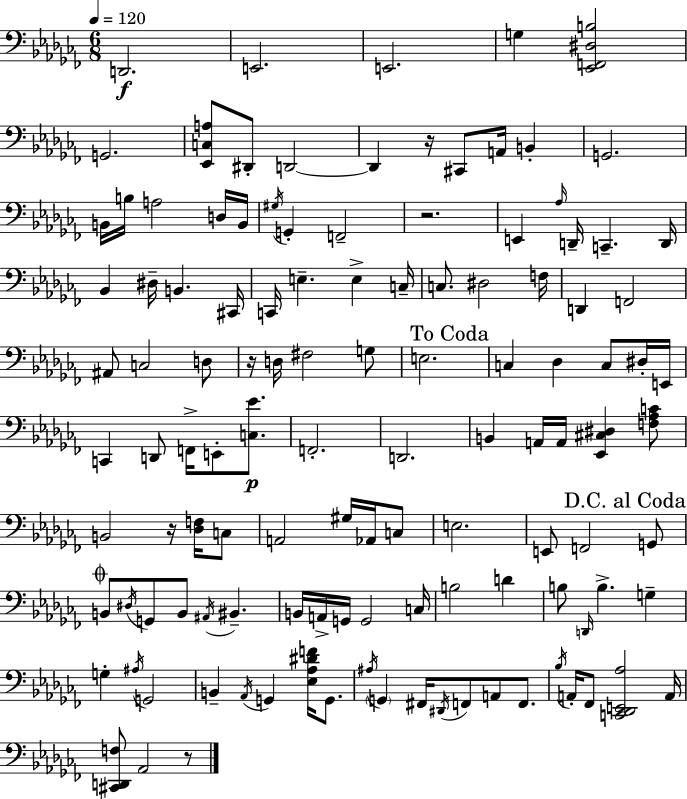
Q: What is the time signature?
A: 6/8